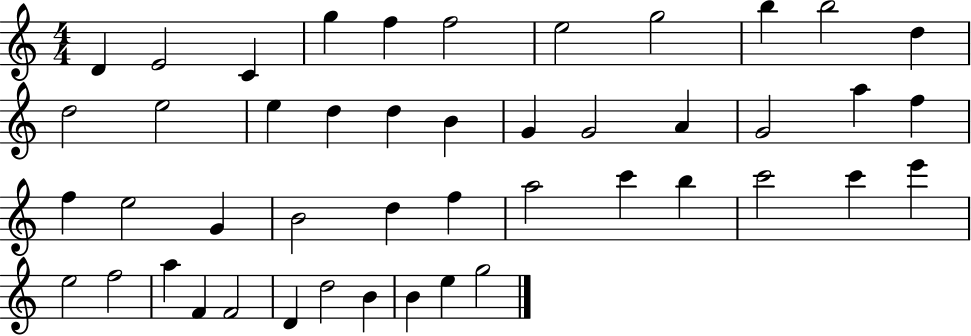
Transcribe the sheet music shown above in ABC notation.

X:1
T:
M:4/4
L:1/8
K:C
D2 E4 C2 | g2 f2 f4 | e4 g4 | b2 b4 d2 |
d4 e4 | e2 d2 d2 B2 | G2 G4 A2 | G4 a2 f2 |
f2 e4 G2 | B4 d2 f2 | a4 c'2 b2 | c'4 c'2 e'2 |
e4 f4 | a2 F2 F4 | D2 d4 B2 | B2 e2 g4 |]